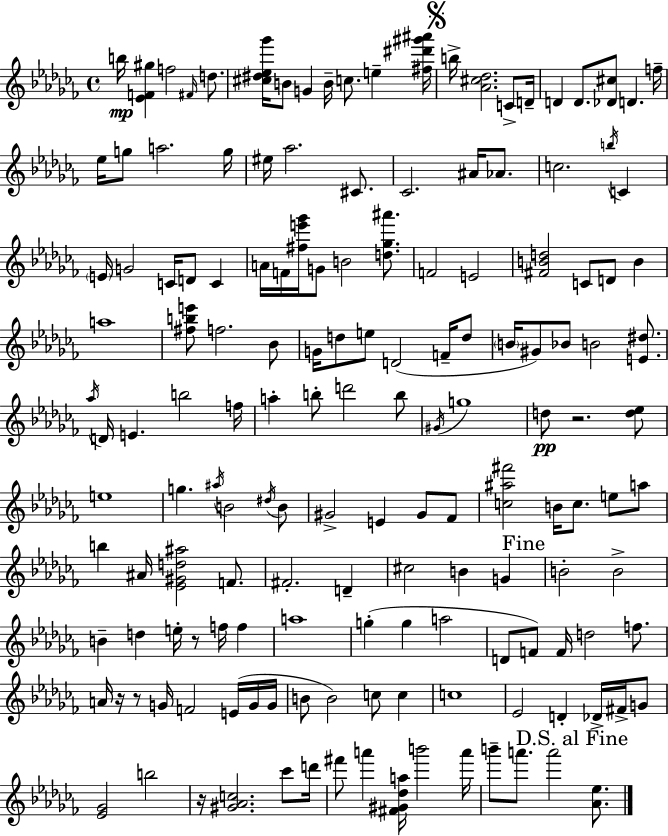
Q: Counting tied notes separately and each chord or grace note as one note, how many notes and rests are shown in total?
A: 154